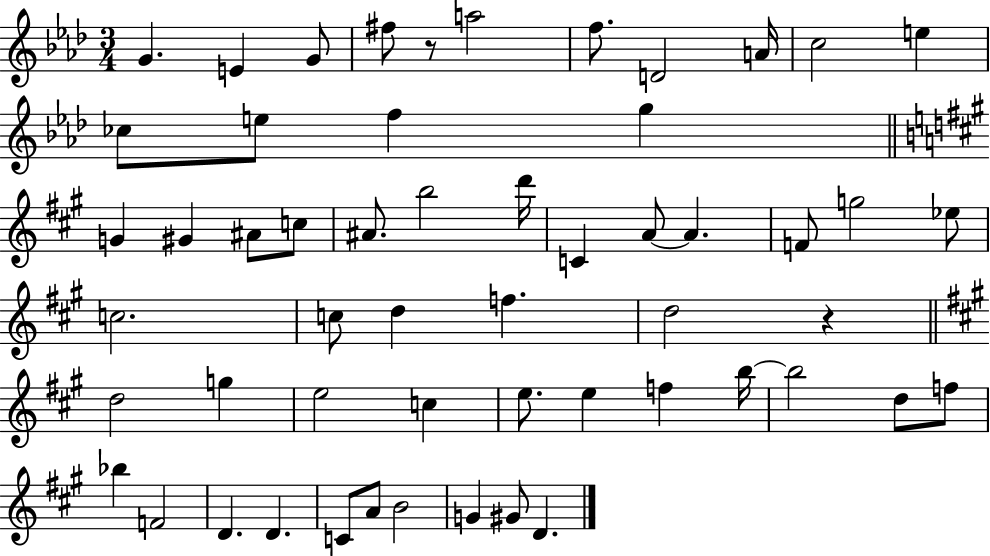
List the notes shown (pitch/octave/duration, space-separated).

G4/q. E4/q G4/e F#5/e R/e A5/h F5/e. D4/h A4/s C5/h E5/q Cb5/e E5/e F5/q G5/q G4/q G#4/q A#4/e C5/e A#4/e. B5/h D6/s C4/q A4/e A4/q. F4/e G5/h Eb5/e C5/h. C5/e D5/q F5/q. D5/h R/q D5/h G5/q E5/h C5/q E5/e. E5/q F5/q B5/s B5/h D5/e F5/e Bb5/q F4/h D4/q. D4/q. C4/e A4/e B4/h G4/q G#4/e D4/q.